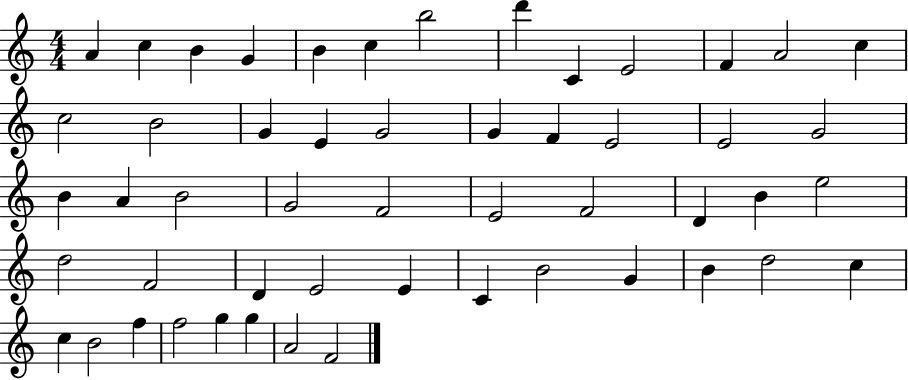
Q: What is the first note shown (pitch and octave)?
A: A4